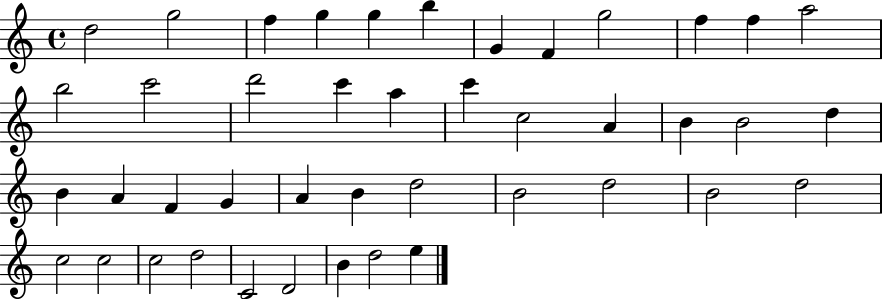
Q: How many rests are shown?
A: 0